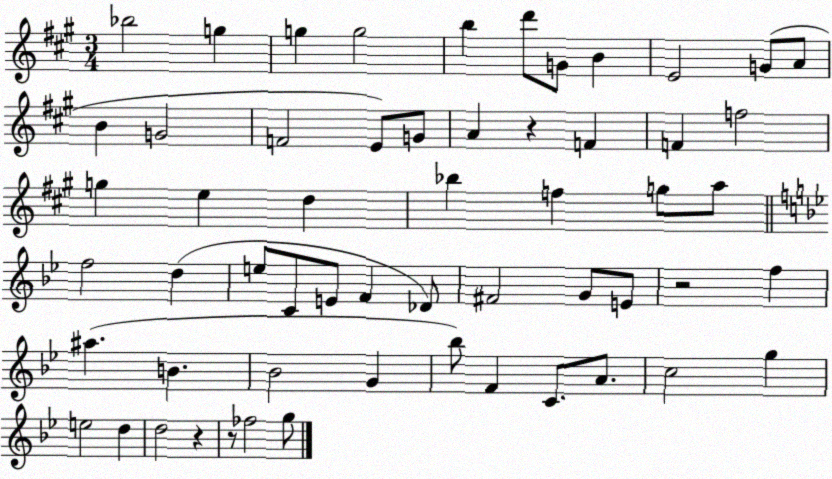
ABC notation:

X:1
T:
M:3/4
L:1/8
K:A
_b4 =g2 | =g2 =g4 | b2 d' =G B2 | E4 (=G A |
B2 =G4 | =F4 E) =G | A2 z2 =F2 | =F2 =f4 |
=g2 e2 d2 | _b2 =f2 =g a ||
K:Gm
f4 (d2 | =e C =E F2 _D) | ^F4 G =E | z4 f2 |
(^a3 =B3 | B4 G2 | b) F2 C3/2 A3/2 | c4 g2 |
=e4 d2 | d4 z2 | z _f4 g |]